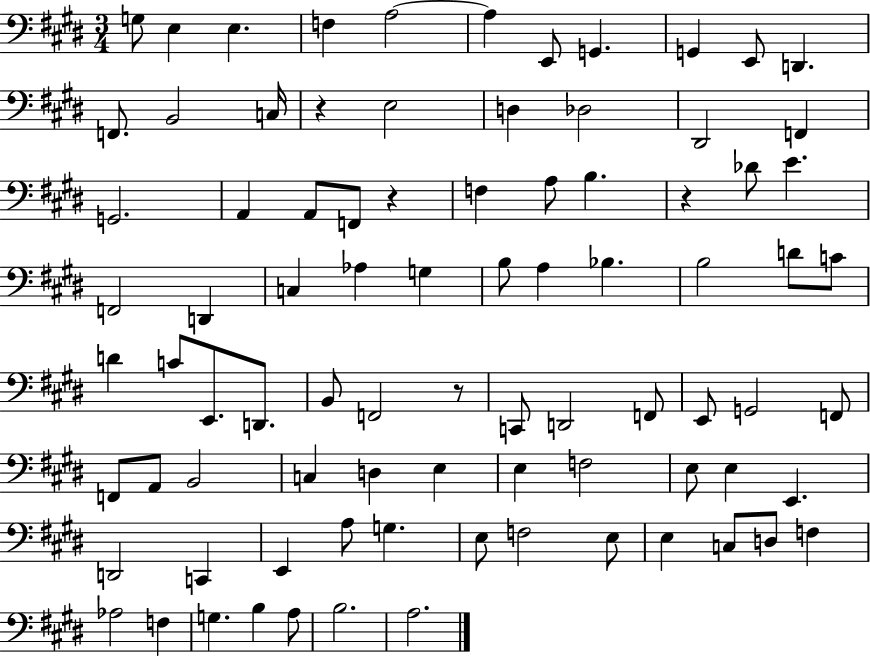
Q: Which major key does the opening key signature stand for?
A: E major